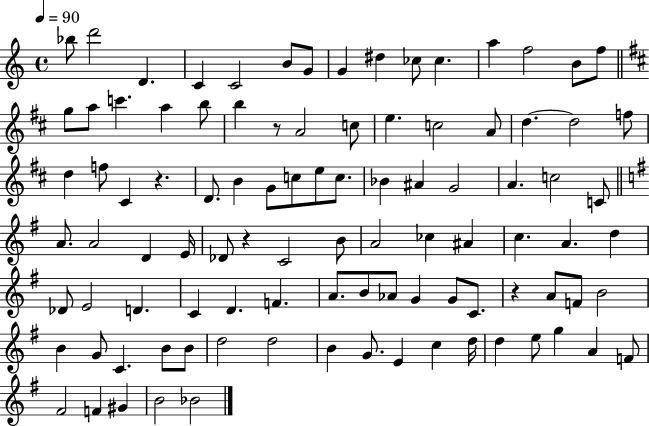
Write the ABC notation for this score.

X:1
T:
M:C
L:1/8
Q:1/4=90
K:C
_b d'4 D3 | C2 C4 B G | G2 ^d2 _c _c3 | a2 f4 B f ||
K:Bm
g a =c'3 a2 b | b2 z A4 =c | e3 =c4 A | d3- d4 =f |
d2 =f C2 z3 | D3/2 B2 G =c e =c3/2 | _B2 ^A2 G4 | A3 =c4 =C ||
K:Em
A3/2 A4 D2 E/2 | _D z2 C4 B | A4 _c2 ^A2 | c3 A3 d2 |
_D E4 =D3 | C2 D3 =F3 | A3/2 B _A G2 G C3/2 | z2 A =F B4 |
B2 G C3 B B | d4 d4 | B2 G3/2 E2 c2 d/2 | d2 e g2 A2 =F |
F4 =F2 ^G2 | B4 _B4 |]